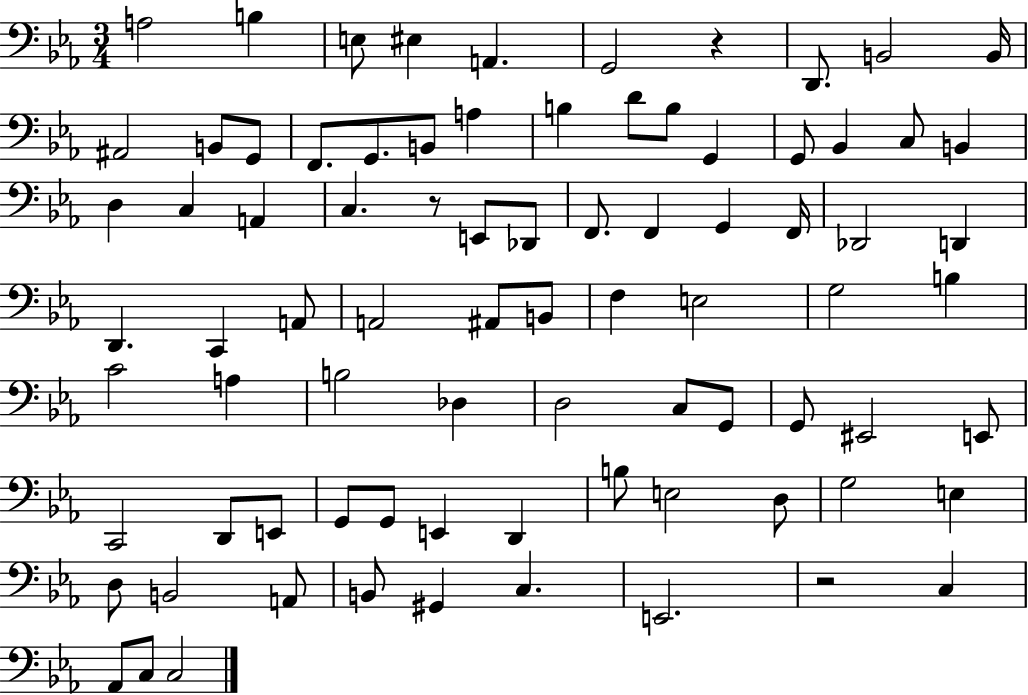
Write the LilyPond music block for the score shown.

{
  \clef bass
  \numericTimeSignature
  \time 3/4
  \key ees \major
  a2 b4 | e8 eis4 a,4. | g,2 r4 | d,8. b,2 b,16 | \break ais,2 b,8 g,8 | f,8. g,8. b,8 a4 | b4 d'8 b8 g,4 | g,8 bes,4 c8 b,4 | \break d4 c4 a,4 | c4. r8 e,8 des,8 | f,8. f,4 g,4 f,16 | des,2 d,4 | \break d,4. c,4 a,8 | a,2 ais,8 b,8 | f4 e2 | g2 b4 | \break c'2 a4 | b2 des4 | d2 c8 g,8 | g,8 eis,2 e,8 | \break c,2 d,8 e,8 | g,8 g,8 e,4 d,4 | b8 e2 d8 | g2 e4 | \break d8 b,2 a,8 | b,8 gis,4 c4. | e,2. | r2 c4 | \break aes,8 c8 c2 | \bar "|."
}